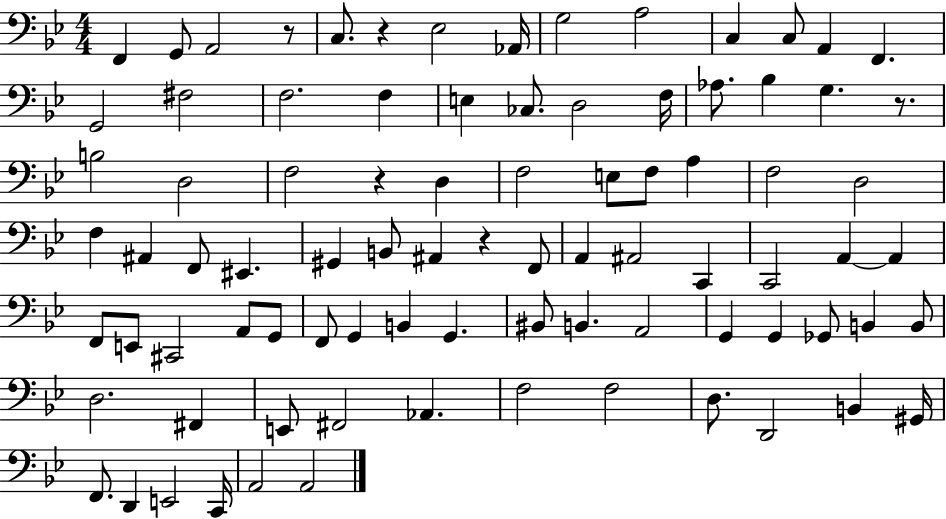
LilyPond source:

{
  \clef bass
  \numericTimeSignature
  \time 4/4
  \key bes \major
  f,4 g,8 a,2 r8 | c8. r4 ees2 aes,16 | g2 a2 | c4 c8 a,4 f,4. | \break g,2 fis2 | f2. f4 | e4 ces8. d2 f16 | aes8. bes4 g4. r8. | \break b2 d2 | f2 r4 d4 | f2 e8 f8 a4 | f2 d2 | \break f4 ais,4 f,8 eis,4. | gis,4 b,8 ais,4 r4 f,8 | a,4 ais,2 c,4 | c,2 a,4~ a,4 | \break f,8 e,8 cis,2 a,8 g,8 | f,8 g,4 b,4 g,4. | bis,8 b,4. a,2 | g,4 g,4 ges,8 b,4 b,8 | \break d2. fis,4 | e,8 fis,2 aes,4. | f2 f2 | d8. d,2 b,4 gis,16 | \break f,8. d,4 e,2 c,16 | a,2 a,2 | \bar "|."
}